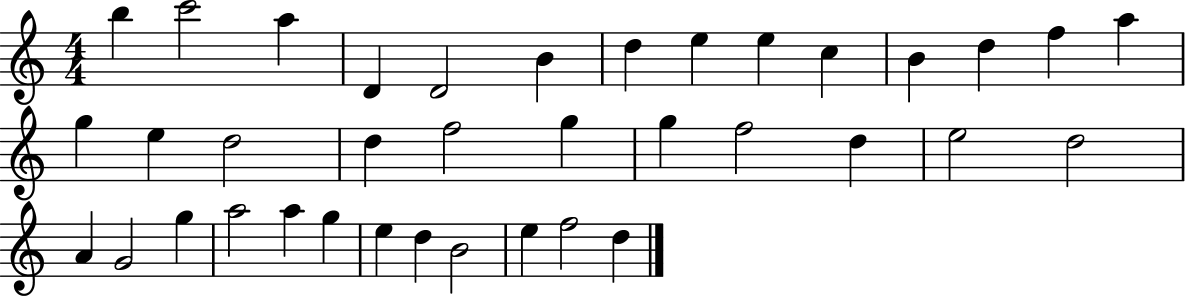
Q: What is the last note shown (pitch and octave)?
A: D5